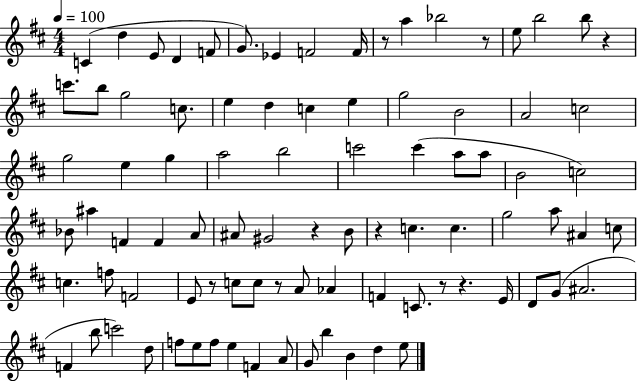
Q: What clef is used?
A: treble